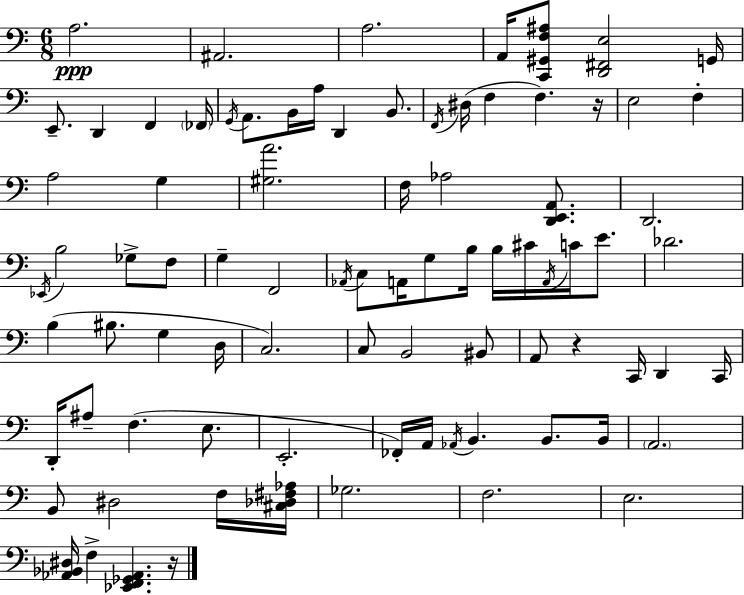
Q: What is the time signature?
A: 6/8